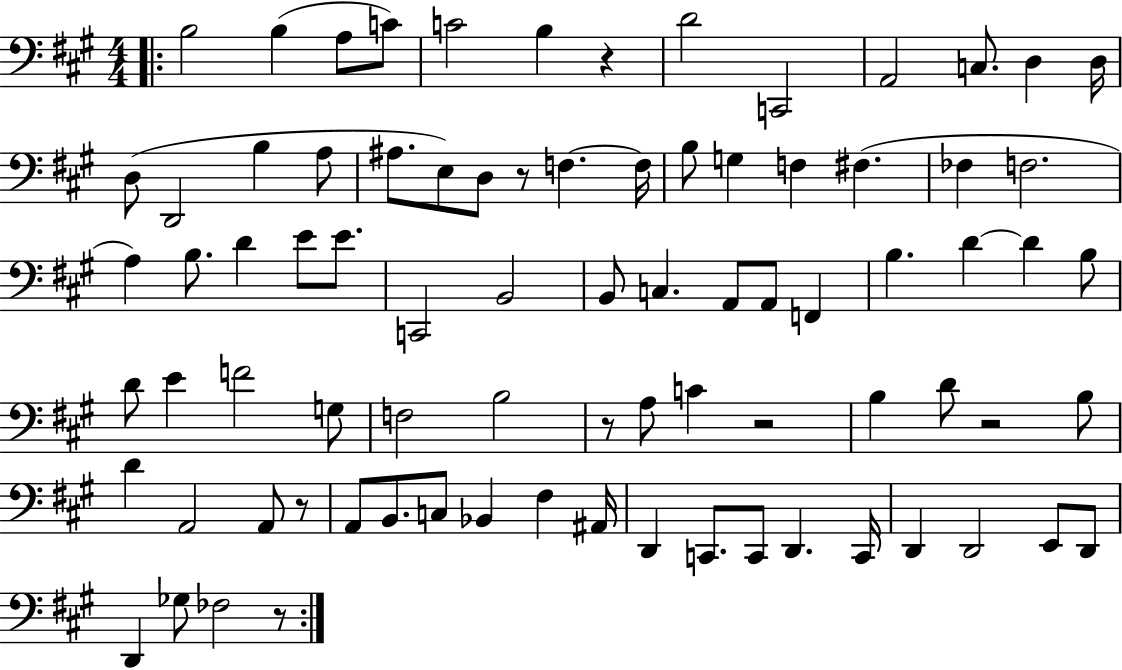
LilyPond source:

{
  \clef bass
  \numericTimeSignature
  \time 4/4
  \key a \major
  \repeat volta 2 { \bar ".|:" b2 b4( a8 c'8) | c'2 b4 r4 | d'2 c,2 | a,2 c8. d4 d16 | \break d8( d,2 b4 a8 | ais8. e8) d8 r8 f4.~ f16 | b8 g4 f4 fis4.( | fes4 f2. | \break a4) b8. d'4 e'8 e'8. | c,2 b,2 | b,8 c4. a,8 a,8 f,4 | b4. d'4~ d'4 b8 | \break d'8 e'4 f'2 g8 | f2 b2 | r8 a8 c'4 r2 | b4 d'8 r2 b8 | \break d'4 a,2 a,8 r8 | a,8 b,8. c8 bes,4 fis4 ais,16 | d,4 c,8. c,8 d,4. c,16 | d,4 d,2 e,8 d,8 | \break d,4 ges8 fes2 r8 | }
}